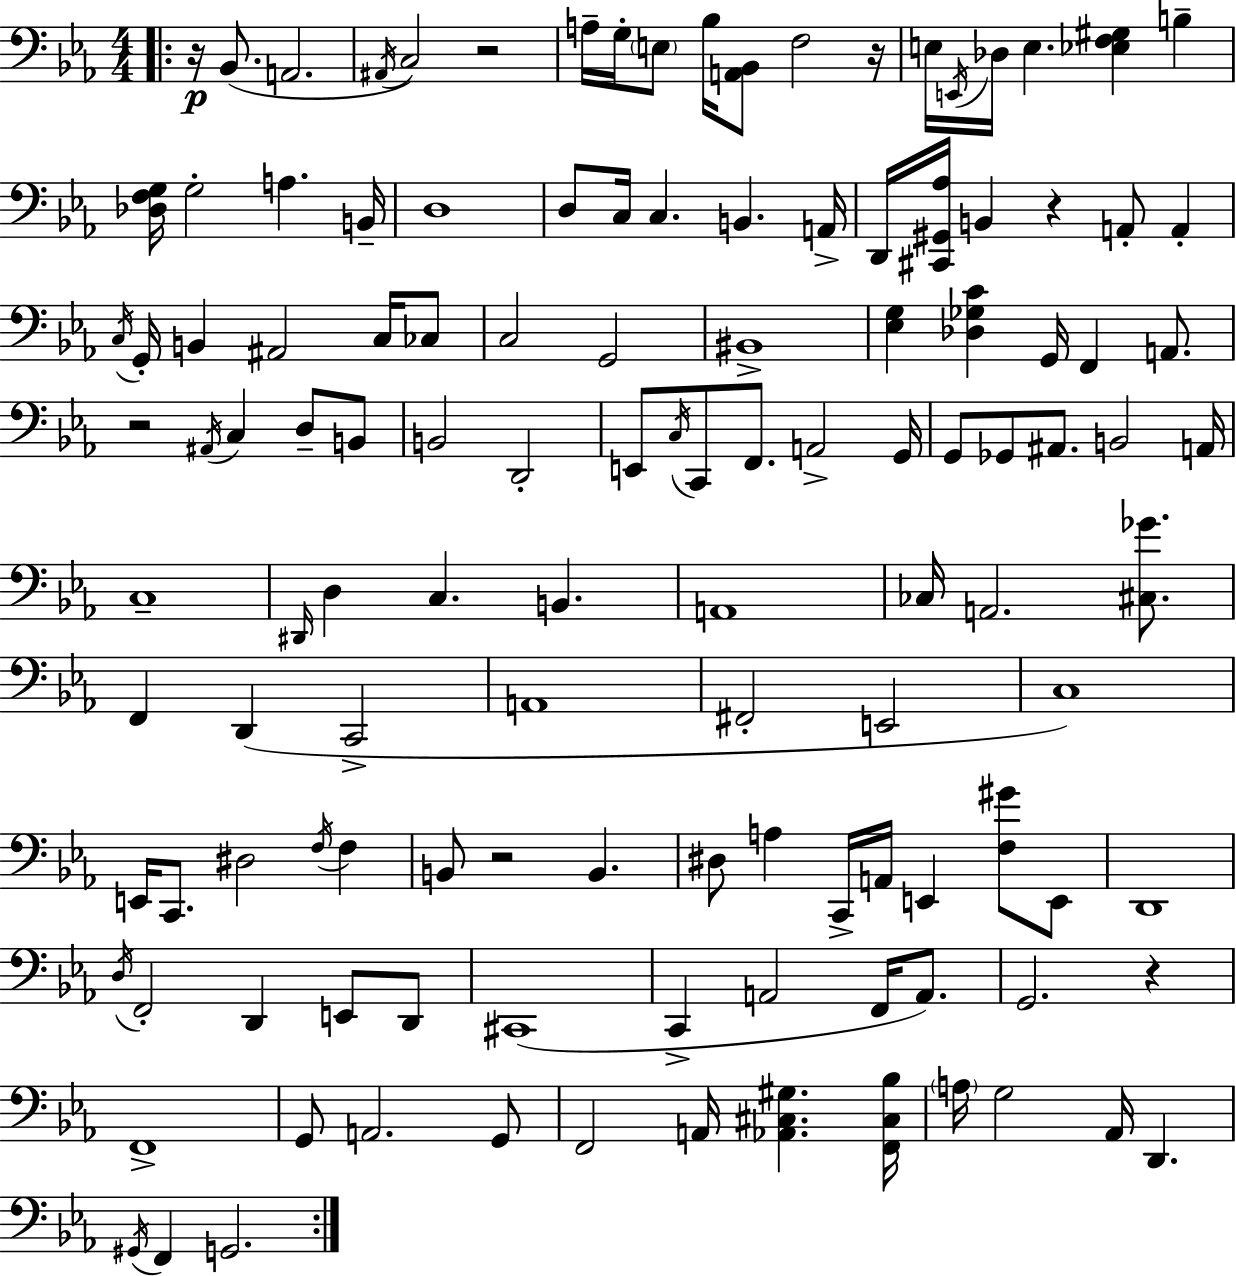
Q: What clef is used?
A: bass